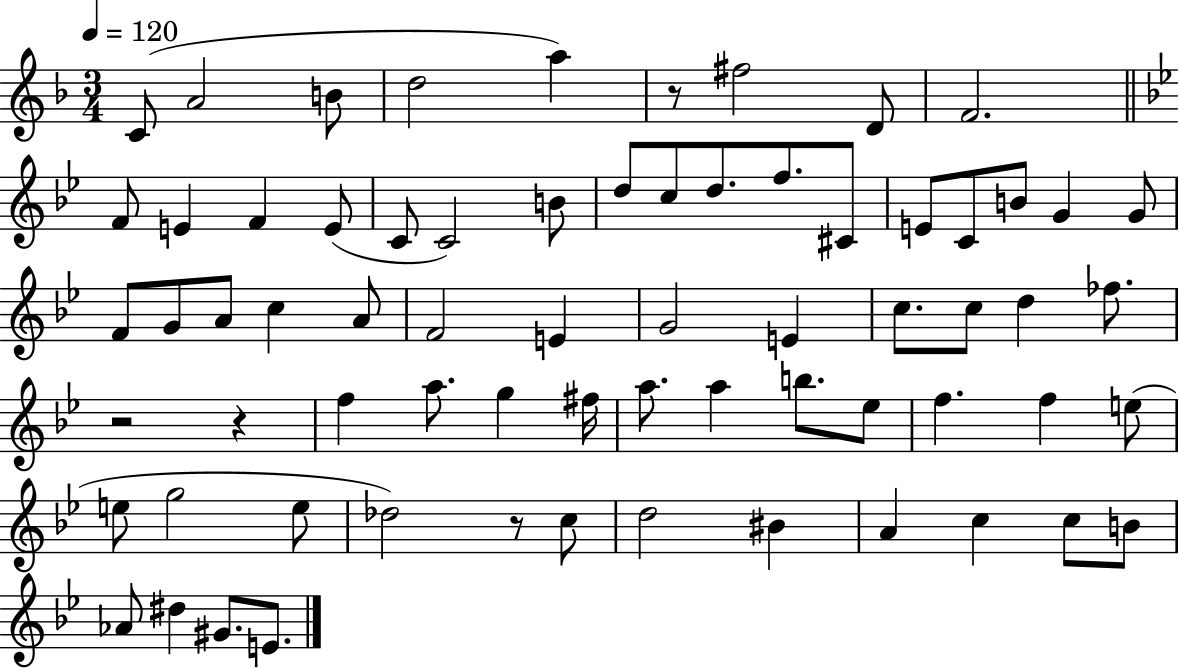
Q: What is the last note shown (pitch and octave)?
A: E4